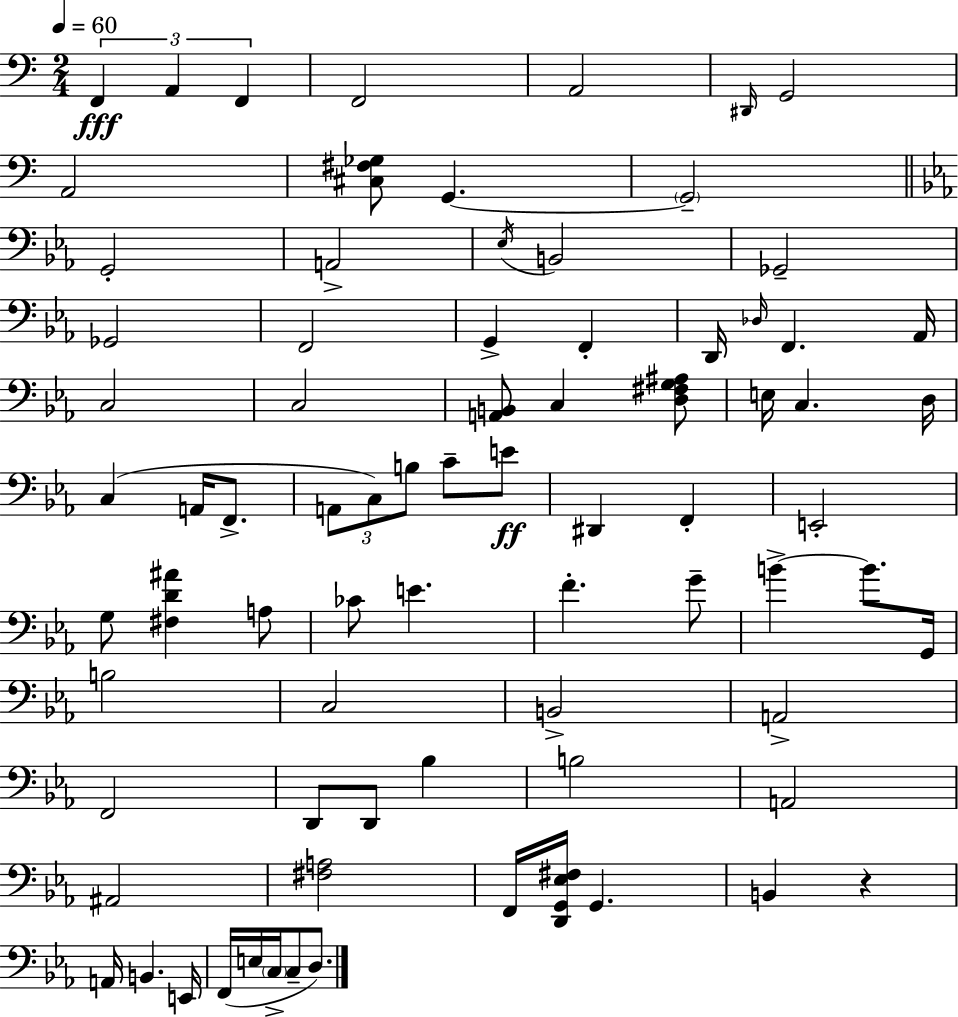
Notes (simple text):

3(F2/q A2/q F2/q) F2/h A2/h {D#2/s} G2/h A2/h [C#3,F#3,Gb3]/e G2/q. G2/h G2/h A2/h {Eb3/s} B2/h Gb2/h Gb2/h F2/h G2/q F2/q D2/s {Db3/s} F2/q. Ab2/s C3/h C3/h [A2,B2]/e C3/q [D3,F#3,G3,A#3]/e E3/s C3/q. D3/s C3/q A2/s F2/e. 3(A2/e C3/e B3/e) C4/e E4/e D#2/q F2/q E2/h G3/e [F#3,D4,A#4]/q A3/e Cb4/e E4/q. F4/q. G4/e B4/q B4/e. G2/s B3/h C3/h B2/h A2/h F2/h D2/e D2/e Bb3/q B3/h A2/h A#2/h [F#3,A3]/h F2/s [D2,G2,Eb3,F#3]/s G2/q. B2/q R/q A2/s B2/q. E2/s F2/s E3/s C3/s C3/e D3/e.